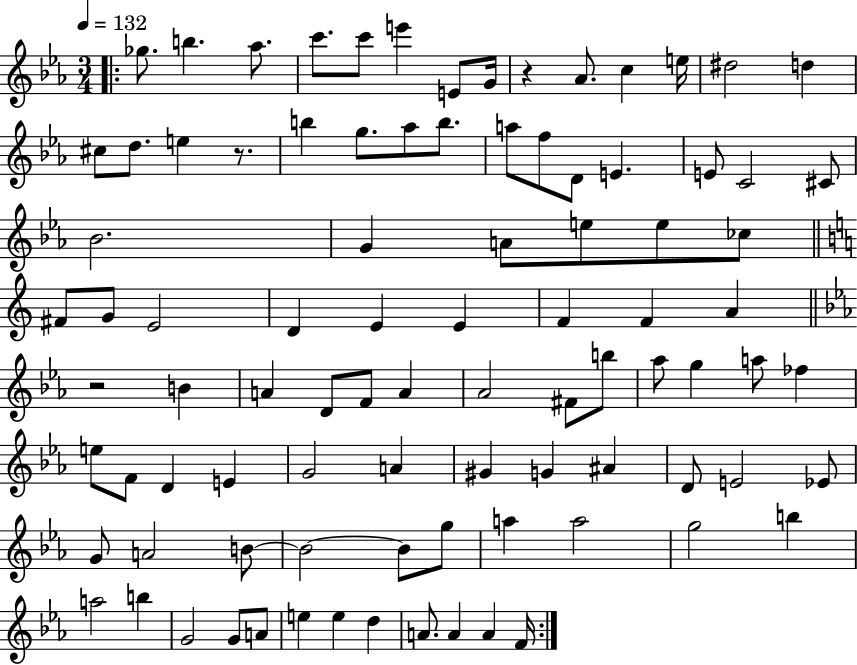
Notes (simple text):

Gb5/e. B5/q. Ab5/e. C6/e. C6/e E6/q E4/e G4/s R/q Ab4/e. C5/q E5/s D#5/h D5/q C#5/e D5/e. E5/q R/e. B5/q G5/e. Ab5/e B5/e. A5/e F5/e D4/e E4/q. E4/e C4/h C#4/e Bb4/h. G4/q A4/e E5/e E5/e Cb5/e F#4/e G4/e E4/h D4/q E4/q E4/q F4/q F4/q A4/q R/h B4/q A4/q D4/e F4/e A4/q Ab4/h F#4/e B5/e Ab5/e G5/q A5/e Fb5/q E5/e F4/e D4/q E4/q G4/h A4/q G#4/q G4/q A#4/q D4/e E4/h Eb4/e G4/e A4/h B4/e B4/h B4/e G5/e A5/q A5/h G5/h B5/q A5/h B5/q G4/h G4/e A4/e E5/q E5/q D5/q A4/e. A4/q A4/q F4/s